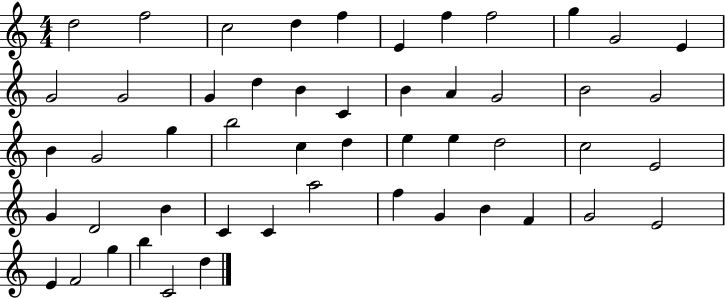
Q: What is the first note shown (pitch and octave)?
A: D5